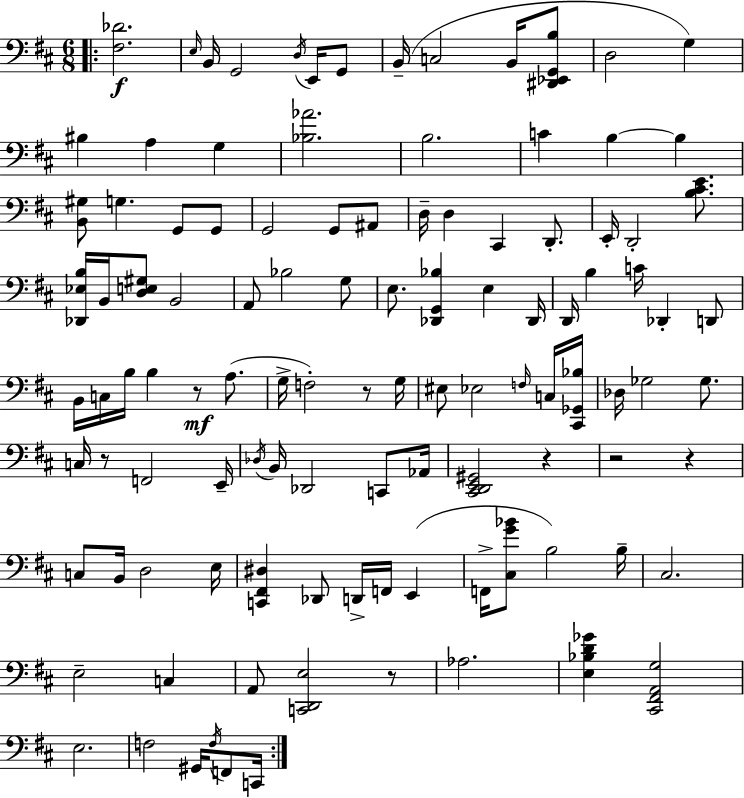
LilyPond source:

{
  \clef bass
  \numericTimeSignature
  \time 6/8
  \key d \major
  \repeat volta 2 { \bar ".|:" <fis des'>2.\f | \grace { e16 } b,16 g,2 \acciaccatura { d16 } e,16 g,8 | b,16--( c2 b,16 <dis, ees, g, b>8 | d2 g4) | \break bis4 a4 g4 | <bes aes'>2. | b2. | c'4 b4~ b4 | \break <b, gis>8 g4. g,8 g,8 | g,2 g,8 ais,8 | d16-- d4 cis,4 d,8.-. | e,16-. d,2-. <b cis' e'>8. | \break <des, ees b>16 b,16 <d e gis>8 b,2 | a,8 bes2 g8 | e8. <des, g, bes>4 e4 des,16 | d,16 b4 c'16 des,4-. d,8 | \break b,16 c16 b16 b4 r8\mf a8.( | g16-> f2-.) r8 g16 | eis8 ees2 \grace { f16 } c16 <cis, ges, bes>16 | des16 ges2 ges8. | \break c16 r8 f,2 e,16-- | \acciaccatura { des16 } b,16 des,2 c,8 aes,16 | <cis, d, e, gis,>2 r4 | r2 r4 | \break c8 b,16 d2 e16 | <c, fis, dis>4 des,8 d,16-> f,16 e,4( | f,16-> <cis g' bes'>8 b2) b16-- | cis2. | \break e2-- c4 | a,8 <c, d, e>2 r8 | aes2. | <e bes d' ges'>4 <cis, fis, a, g>2 | \break e2. | f2 gis,16 \acciaccatura { f16 } f,8 c,16 | }
}